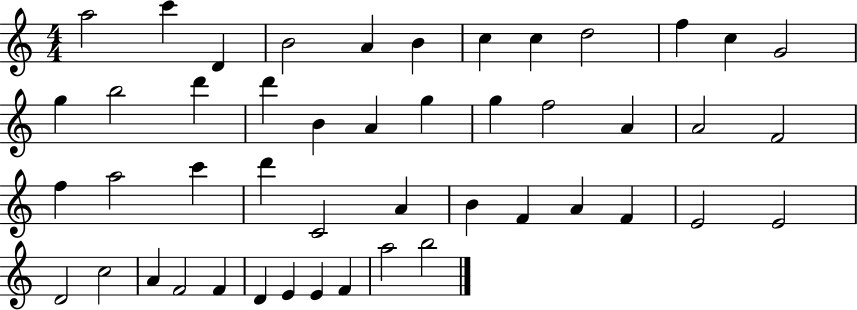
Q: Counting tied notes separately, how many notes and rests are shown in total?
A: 47